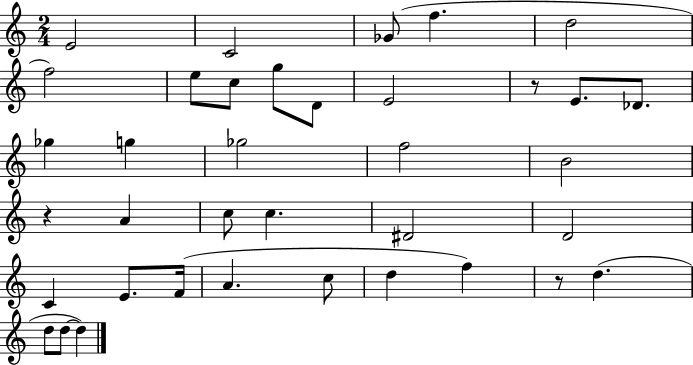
X:1
T:
M:2/4
L:1/8
K:C
E4 | C4 | (_G f3 | d4 |
f4) | e c g D | E4 | z E3/2 _D3/2 |
_g2 =g2 | _g4 | f4 | B4 |
z2 A2 | c c3 | ^D4 | D4 |
C2 E3/2 (F/2 | A3 c | d2 f2) | z (d3 |
d d- d2) |]